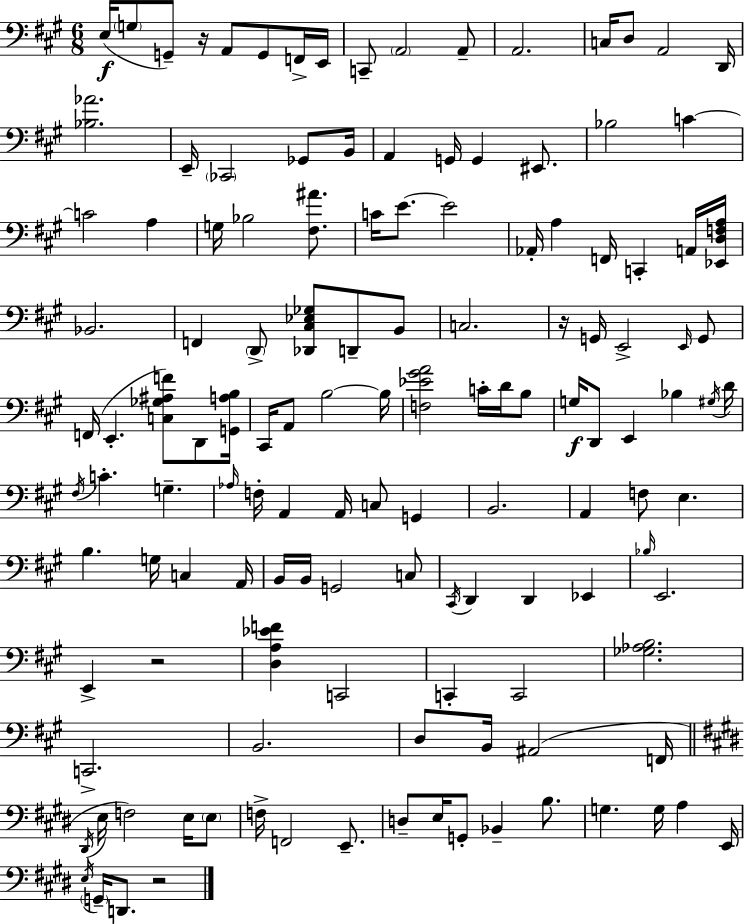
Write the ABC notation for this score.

X:1
T:
M:6/8
L:1/8
K:A clef=bass
(!f!E,/2 =G, !tenuto!=G,,) z/2 A,, =G,, !accent!=F,,/2 E,,/2 | !tenuto!=C,, A,,4 !tenuto!A,, | A,,6 | =C,/2 D, A,,4 D,,/2 |
[_B,_A]6 | !tenuto!E,,/2 _C,,4 _G,, B,,/2 | A,,2 =G,,/2 =G,,2 ^E,,3/2 | _B,4 =C2- |
=C4 A,2 | =G,/2 _B,4 [F,^A]3/2 | =C/2 E3/2- E4 | ._A,,/2 =A,2 =F,,/2 .=C,,2 =A,,/2 [_E,,D,=F,=A,]/2 |
_B,,6 | =F,,2 !accent!D,, [_D,,C,_E,_G,] !tenuto!=D,, B,, | =C,6 | z/2 =G,,/2 !accent!E,,4 {E,,/2} =G,, |
(=F,,/2 .E,,3 [=C,_G,^A,=F]) D,, [=G,,=A,B,]/2 | C,,/2 A,, B,4- B,/2 | [=F,_EGA]4 .=C/2 D/2 B, | !f!=G,/2 D,, E,,2 _B,2 {/^G,/2} D/2 |
{/F,/2} .=C3 !tenuto!=G,3 | {_A,/2} .=F,/2 =A,,2 =A,,/2 =C, =G,,2 | B,,6 | A,,2 =F, E,3 |
B,3 =G,/2 =C,2 A,,/2 | B,,/2 B,,/2 =G,,4 =C, | {/C,,/2} D,,2 D,,2 _E,,2 | {_B,/2} E,,6 |
!accent!E,,2 z4 | [D,A,_E=F]2 =C,,4 | .=C,,2 =C,,4 | [_G,_A,B,]6 |
!accent!=C,,6 | B,,6 | D, B,,/2 (^A,,4 =F,,/2 ||
K:E clef=bass
{/D,,/2} E,/2 =F,4) E,/2 E, | !accent!=F,/2 =F,,4 !tenuto!E,,3/2 | !tenuto!=D, E,/2 .=G,, !tenuto!_B,,2 =B,3/2 | =G,3 =G,/2 A,2 E,,/2 |
{/E,/2} !tenuto!=G,,/2 =D,,3/2 z4 |]